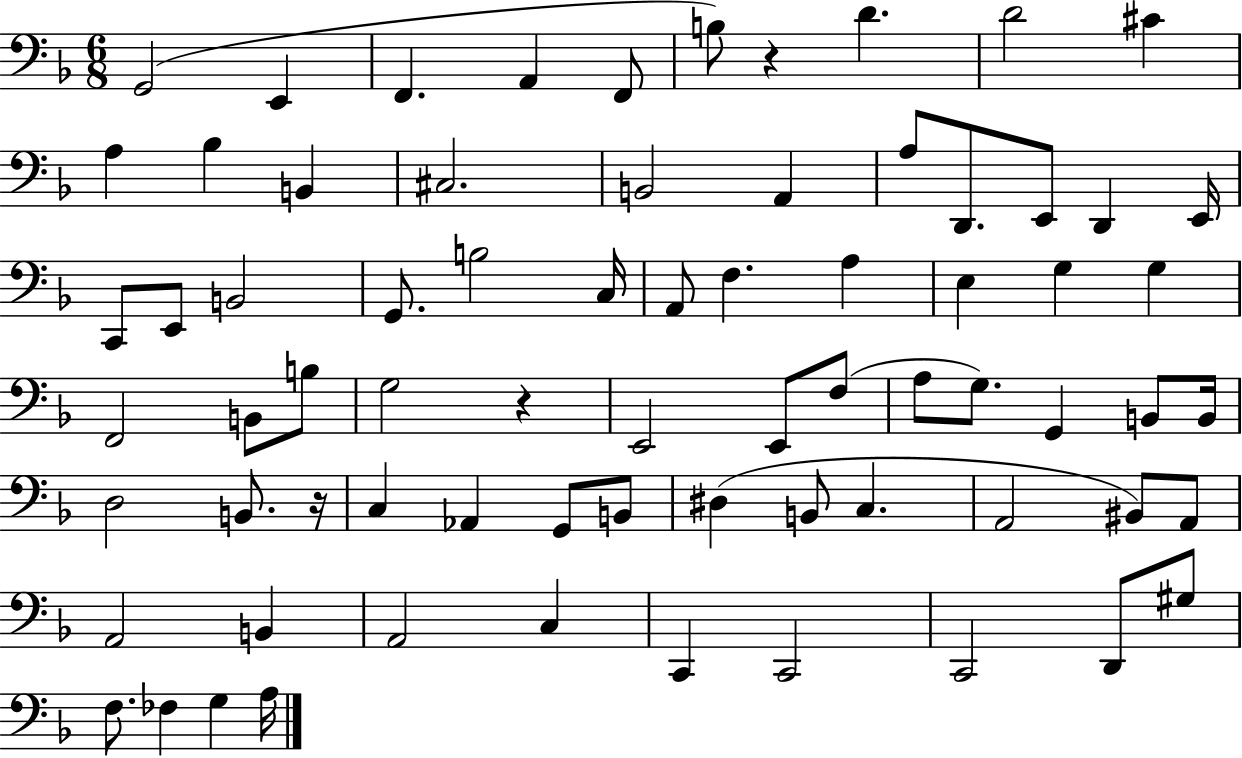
G2/h E2/q F2/q. A2/q F2/e B3/e R/q D4/q. D4/h C#4/q A3/q Bb3/q B2/q C#3/h. B2/h A2/q A3/e D2/e. E2/e D2/q E2/s C2/e E2/e B2/h G2/e. B3/h C3/s A2/e F3/q. A3/q E3/q G3/q G3/q F2/h B2/e B3/e G3/h R/q E2/h E2/e F3/e A3/e G3/e. G2/q B2/e B2/s D3/h B2/e. R/s C3/q Ab2/q G2/e B2/e D#3/q B2/e C3/q. A2/h B#2/e A2/e A2/h B2/q A2/h C3/q C2/q C2/h C2/h D2/e G#3/e F3/e. Fb3/q G3/q A3/s